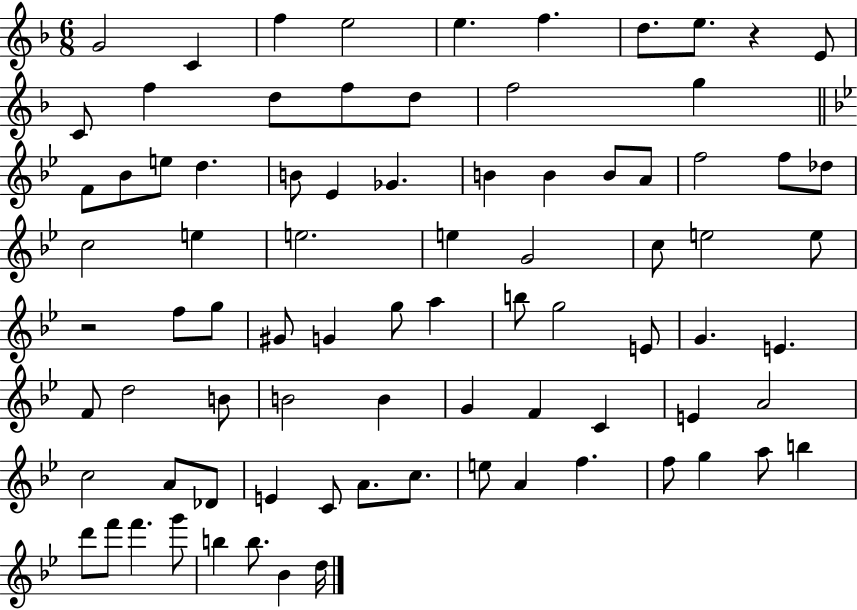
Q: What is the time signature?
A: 6/8